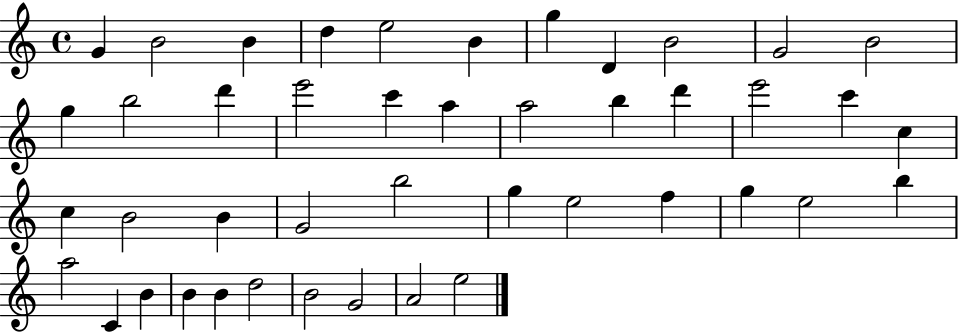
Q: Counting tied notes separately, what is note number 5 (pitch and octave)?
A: E5